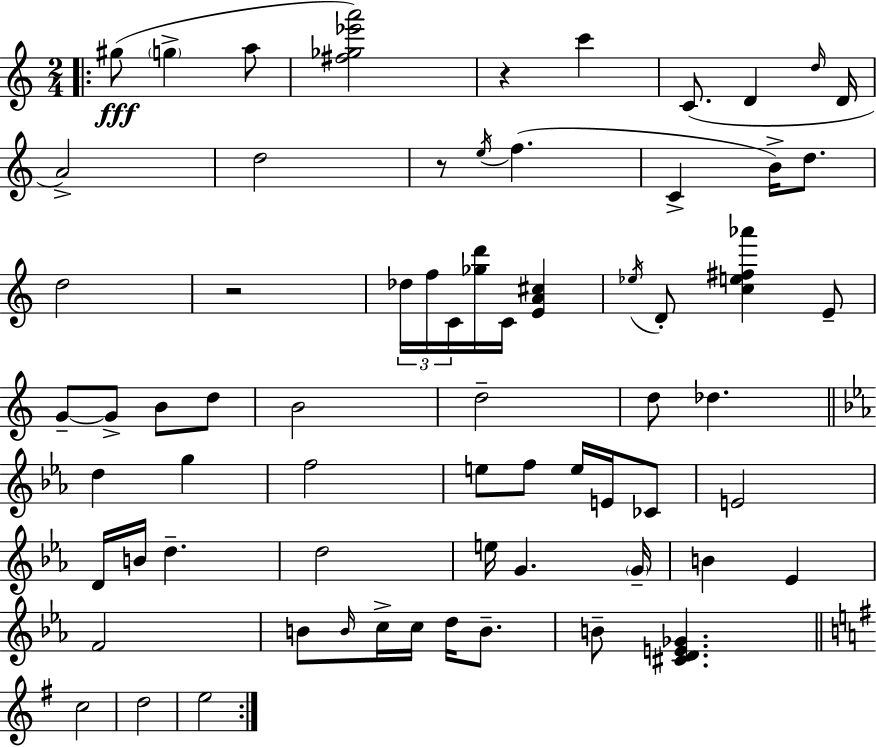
G#5/e G5/q A5/e [F#5,Gb5,Eb6,A6]/h R/q C6/q C4/e. D4/q {D5/s} D4/s A4/h D5/h R/e {E5/s} F5/q. C4/q B4/s D5/e. D5/h R/h 3(Db5/s F5/s C4/s) [Gb5,D6]/s C4/s [E4,A4,C#5]/q {Eb5/s} D4/e [C5,E5,F#5,Ab6]/q E4/e G4/e G4/e B4/e D5/e B4/h D5/h D5/e Db5/q. D5/q G5/q F5/h E5/e F5/e E5/s E4/s Cb4/e E4/h D4/s B4/s D5/q. D5/h E5/s G4/q. G4/s B4/q Eb4/q F4/h B4/e {B4/s} C5/s C5/s D5/s B4/e. B4/e [C#4,D4,E4,Gb4]/q. C5/h D5/h E5/h